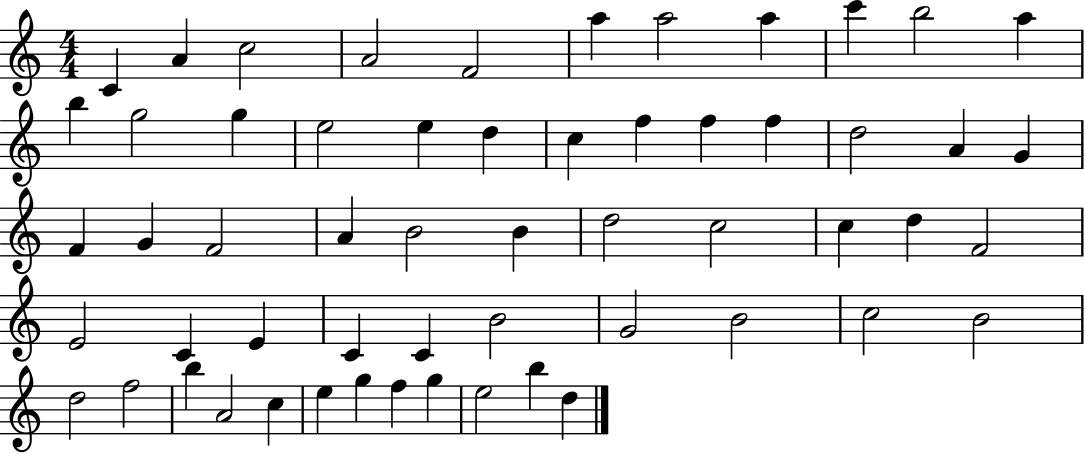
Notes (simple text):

C4/q A4/q C5/h A4/h F4/h A5/q A5/h A5/q C6/q B5/h A5/q B5/q G5/h G5/q E5/h E5/q D5/q C5/q F5/q F5/q F5/q D5/h A4/q G4/q F4/q G4/q F4/h A4/q B4/h B4/q D5/h C5/h C5/q D5/q F4/h E4/h C4/q E4/q C4/q C4/q B4/h G4/h B4/h C5/h B4/h D5/h F5/h B5/q A4/h C5/q E5/q G5/q F5/q G5/q E5/h B5/q D5/q